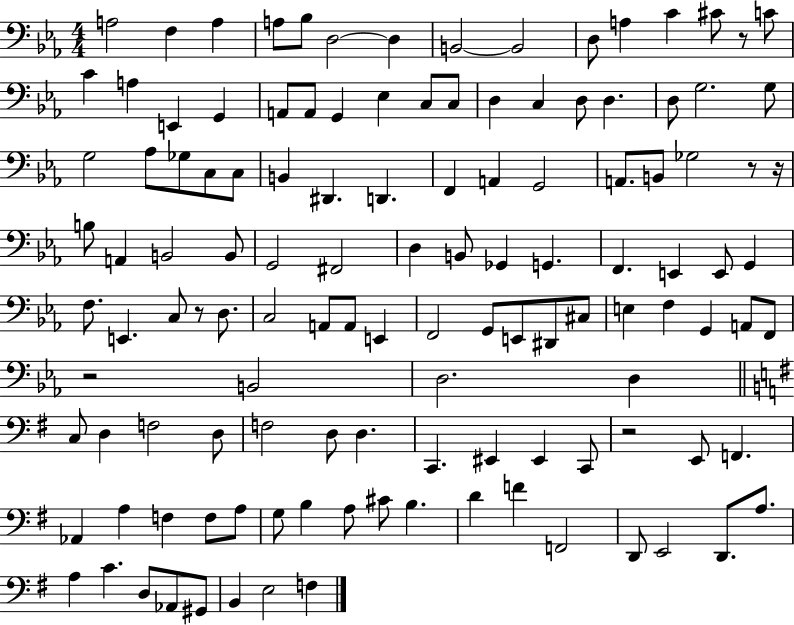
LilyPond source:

{
  \clef bass
  \numericTimeSignature
  \time 4/4
  \key ees \major
  a2 f4 a4 | a8 bes8 d2~ d4 | b,2~ b,2 | d8 a4 c'4 cis'8 r8 c'8 | \break c'4 a4 e,4 g,4 | a,8 a,8 g,4 ees4 c8 c8 | d4 c4 d8 d4. | d8 g2. g8 | \break g2 aes8 ges8 c8 c8 | b,4 dis,4. d,4. | f,4 a,4 g,2 | a,8. b,8 ges2 r8 r16 | \break b8 a,4 b,2 b,8 | g,2 fis,2 | d4 b,8 ges,4 g,4. | f,4. e,4 e,8 g,4 | \break f8. e,4. c8 r8 d8. | c2 a,8 a,8 e,4 | f,2 g,8 e,8 dis,8 cis8 | e4 f4 g,4 a,8 f,8 | \break r2 b,2 | d2. d4 | \bar "||" \break \key g \major c8 d4 f2 d8 | f2 d8 d4. | c,4. eis,4 eis,4 c,8 | r2 e,8 f,4. | \break aes,4 a4 f4 f8 a8 | g8 b4 a8 cis'8 b4. | d'4 f'4 f,2 | d,8 e,2 d,8. a8. | \break a4 c'4. d8 aes,8 gis,8 | b,4 e2 f4 | \bar "|."
}